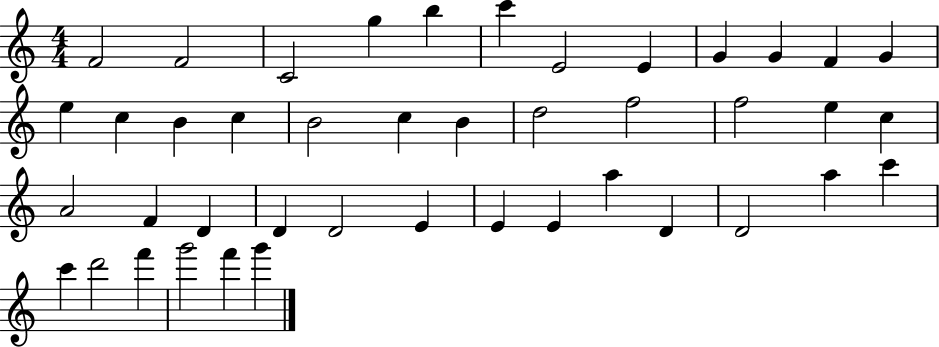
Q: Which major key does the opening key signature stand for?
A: C major